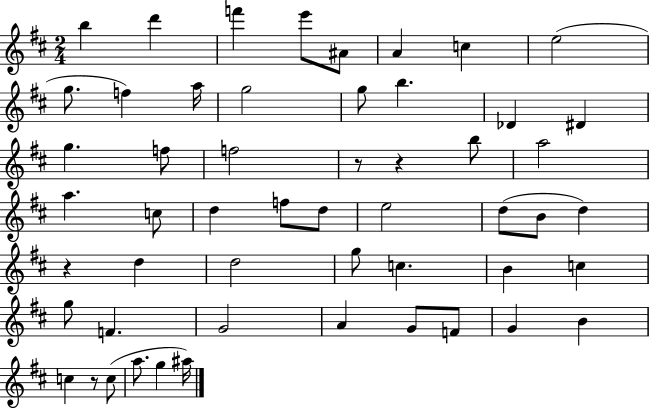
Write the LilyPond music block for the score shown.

{
  \clef treble
  \numericTimeSignature
  \time 2/4
  \key d \major
  b''4 d'''4 | f'''4 e'''8 ais'8 | a'4 c''4 | e''2( | \break g''8. f''4) a''16 | g''2 | g''8 b''4. | des'4 dis'4 | \break g''4. f''8 | f''2 | r8 r4 b''8 | a''2 | \break a''4. c''8 | d''4 f''8 d''8 | e''2 | d''8( b'8 d''4) | \break r4 d''4 | d''2 | g''8 c''4. | b'4 c''4 | \break g''8 f'4. | g'2 | a'4 g'8 f'8 | g'4 b'4 | \break c''4 r8 c''8( | a''8. g''4 ais''16) | \bar "|."
}